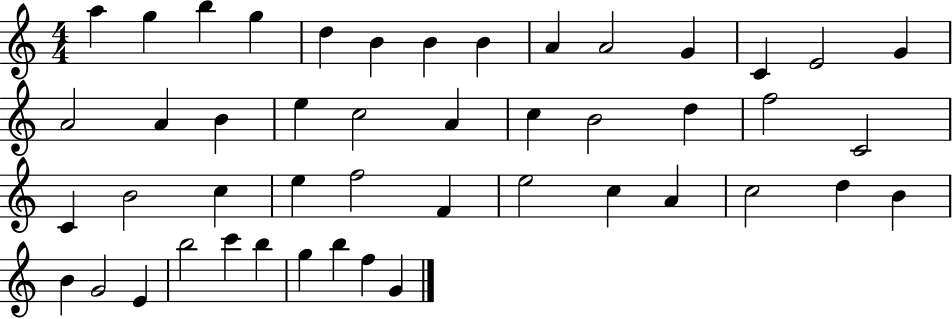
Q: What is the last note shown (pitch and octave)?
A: G4